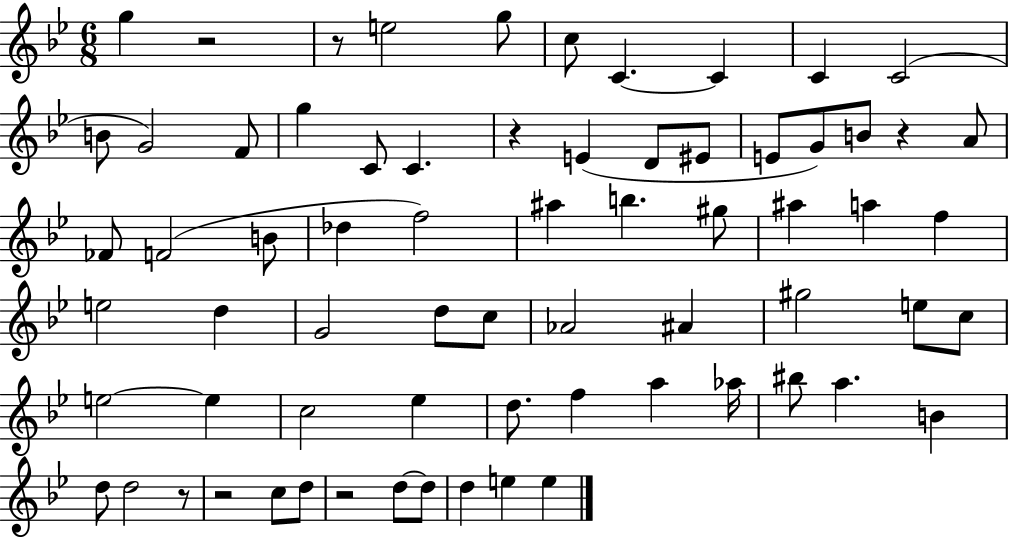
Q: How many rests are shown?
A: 7